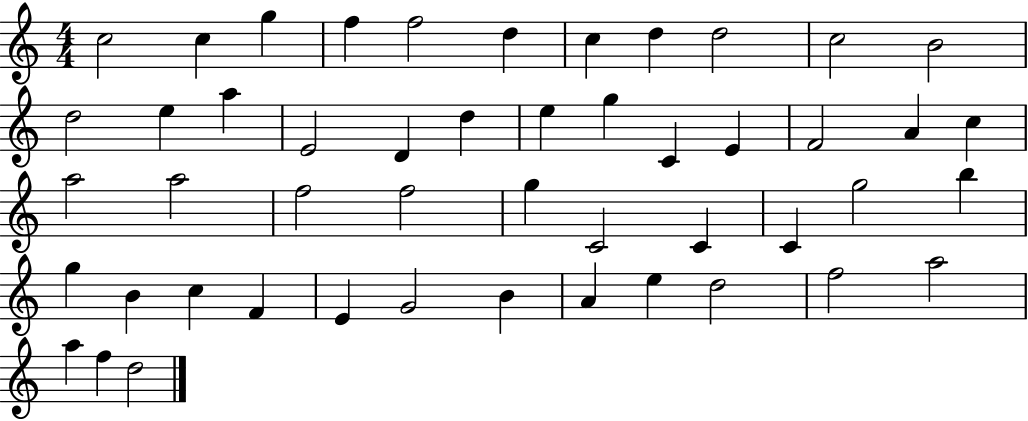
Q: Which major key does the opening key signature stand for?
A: C major